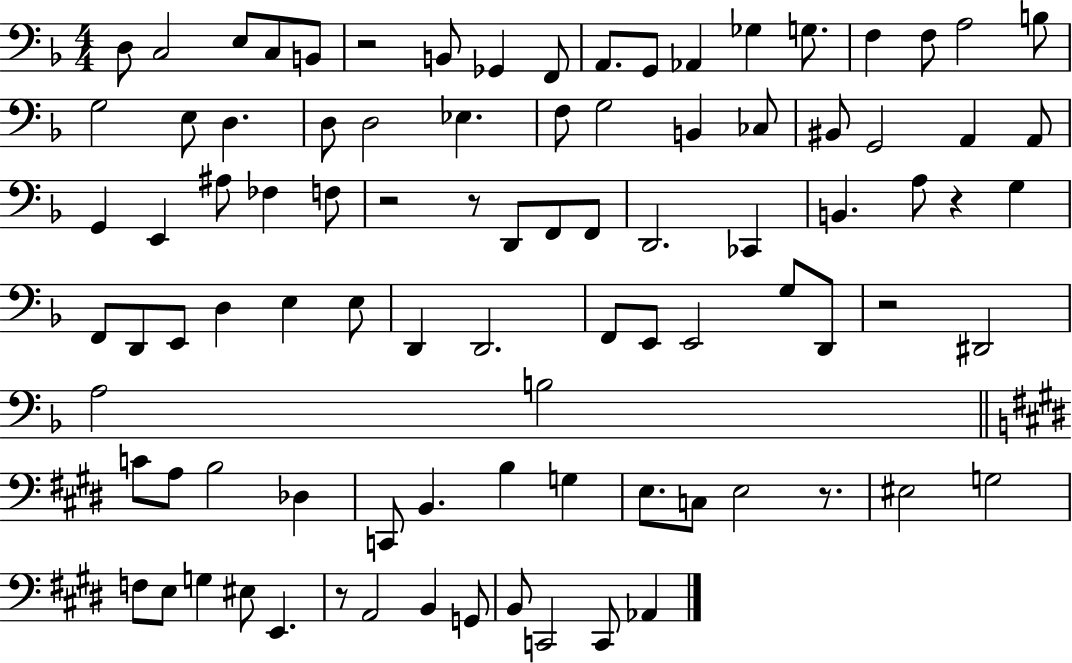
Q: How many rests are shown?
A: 7